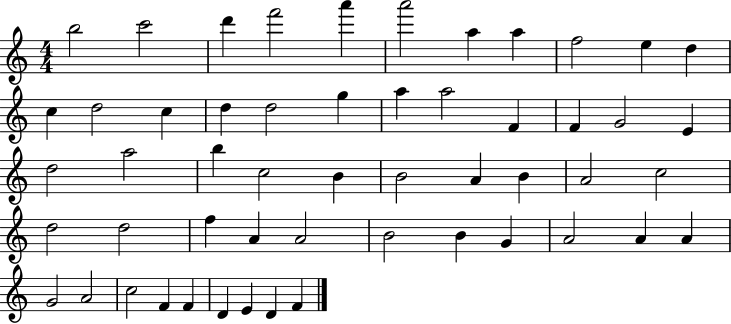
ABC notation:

X:1
T:
M:4/4
L:1/8
K:C
b4 c'4 | d'2 f'4 a'2 | a'4 a2 a2 | f4 e2 d2 |
c2 d4 c2 | d2 d4 g2 | a2 a4 F2 | F2 G4 E2 |
d4 a4 | b2 c4 B2 | B4 A2 B2 | A4 c4 |
d4 d4 | f2 A2 A4 | B4 B2 G2 | A4 A2 A2 |
G4 A4 | c4 F2 F2 | D2 E2 D2 F2 |]